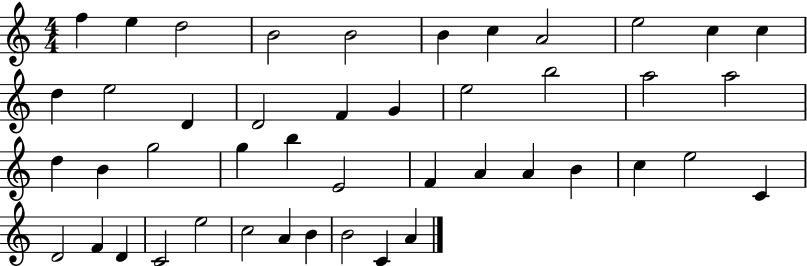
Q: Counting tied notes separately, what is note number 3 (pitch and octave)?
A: D5